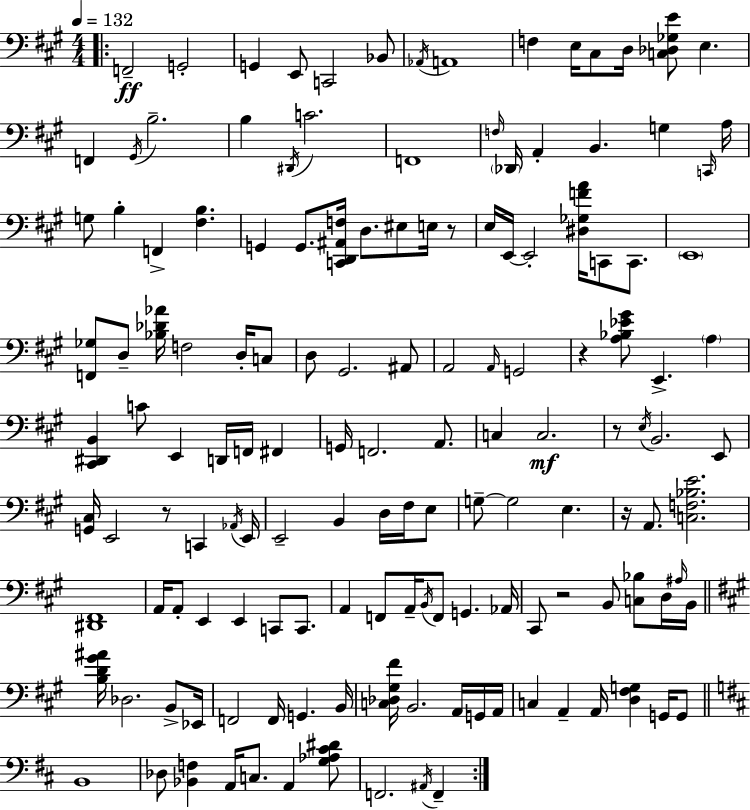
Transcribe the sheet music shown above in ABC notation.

X:1
T:
M:4/4
L:1/8
Q:1/4=132
K:A clef=bass
|: !ff!!tenuto!=F,,4 .=G,,4 | =G,,2 E,, =C,,4 _B,, | {/_A,,/2} =A,,8 | =F,2 E,/2 C, D,/2 [=C,_D,_G,E] E,3 |
=F,,2 {/G,,/2} !tenuto!B,6 | B,2 {/^D,,/2} =C6 | =F,,8 | {=F,/2} _D,,/2 .A,,2 B,,3 =G,2 {=C,,/2} A,/2 |
=G, .B,2 !accent!=F,,2 [^F,B,]3 | =G,,2 =G,,3/2 [=C,,D,,^A,,=F,]/2 D,3/2 ^E, =E,/2 z | E,/2 E,,/2- .E,,4 [^D,_G,=FA]/2 =C,, =C,,3/2 | E,,8 |
[=F,,_G,] !tenuto!D, [_B,_D_A]/2 =F,4 .=D,/2 =C, | D, G,,6 ^A,, | A,,4 {A,,/2} =G,,4 | z2 [A,_B,_EG] !accent!=E,,3 A,2 |
[C,,^D,,B,,]2 =C E,,2 =D,,/2 =F,,/2 ^F,,2 | =G,,/2 =F,,6 A,,3/2 | =C,2 !mf!=C,6 | z {/E,/2} B,,6 E,, |
[=G,,C,]/2 E,,4 z =C,,2 {/_A,,/2} E,,/2 | !tenuto!E,,4 B,,2 D,/2 F,/2 E, | !tenuto!=G,- =G,4 E,3 | z/2 A,,3/2 [=C,=F,_B,E]6 |
[^D,,F,,]8 | A,,/2 .A,, E,,2 E,,2 =C,, =C,,3/2 | A,,2 =F,, !tenuto!A,,/2 {/B,,/2} =F,, =G,,3 _A,,/2 | C,, z4 B,, [=C,_B,] D,/2 {^A,/2} =B,,/2 ||
K:A clef=bass
[B,DG^A]/2 _D,6 !accent!B,, _E,,/2 | =F,,4 =F,,/2 =G,,3 B,,/2 | [=C,_D,G,F]/2 B,,6 A,,/2 =G,,/2 A,,/2 | =C,2 !tenuto!A,,2 A,,/2 [D,F,=G,]2 =G,,/2 =G,, ||
K:D clef=bass
B,,8 | _D, [_B,,=F,]2 A,,/2 =C,3/2 A,,2 [G,_A,^C^D] | =F,,6 {/^A,,/2} !tenuto!=F,,2 :|